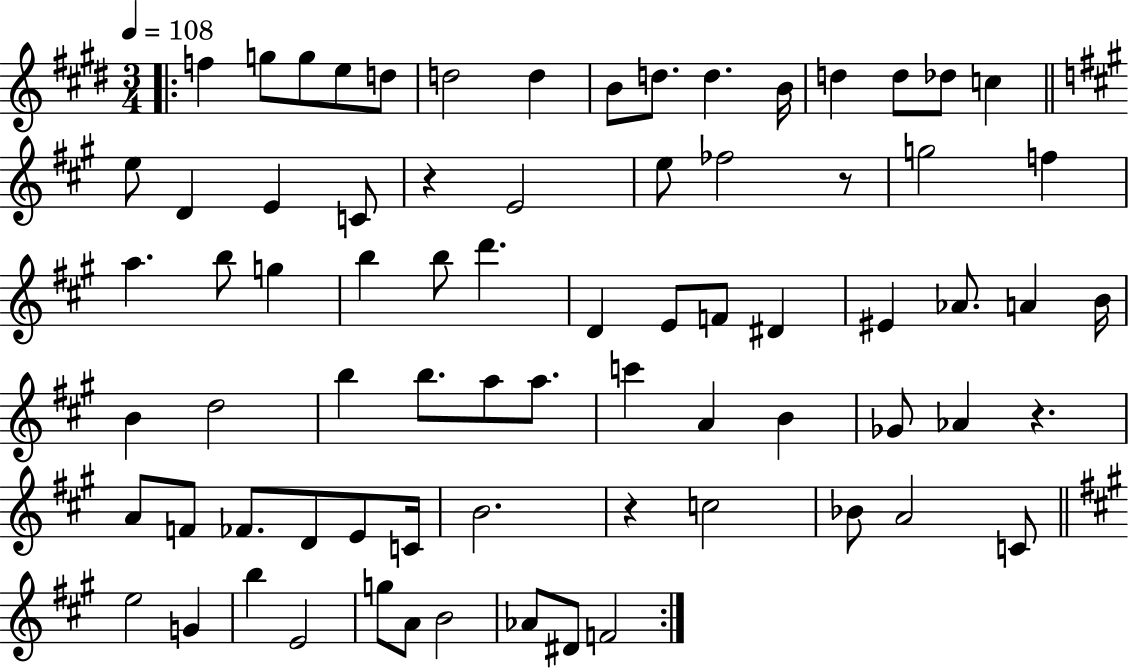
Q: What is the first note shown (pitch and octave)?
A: F5